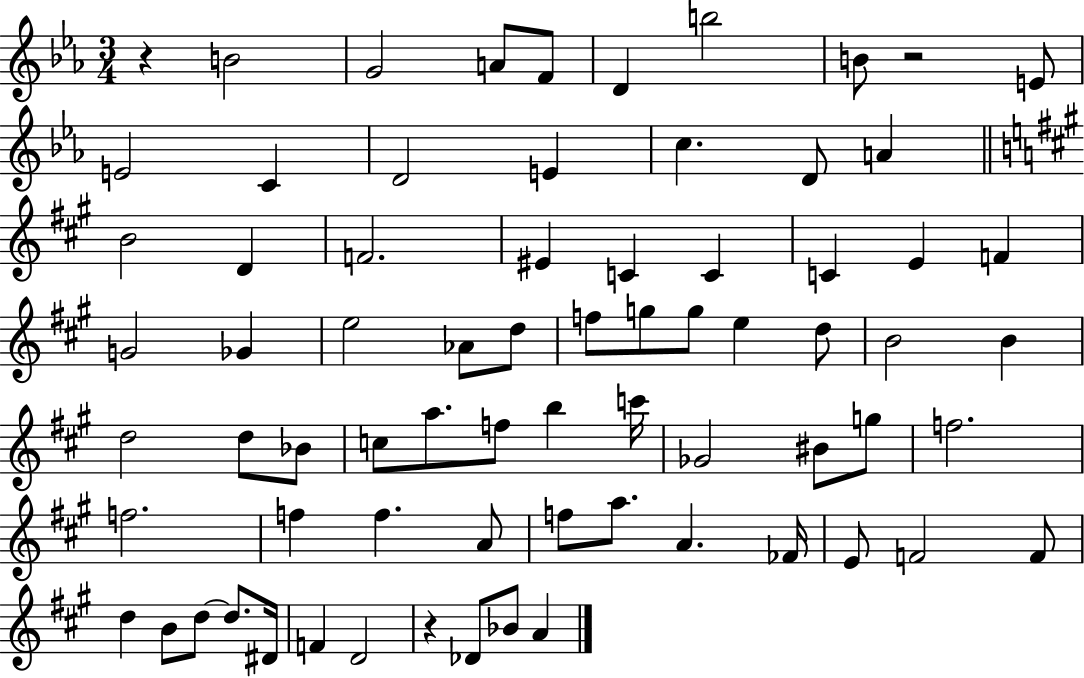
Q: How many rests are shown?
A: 3